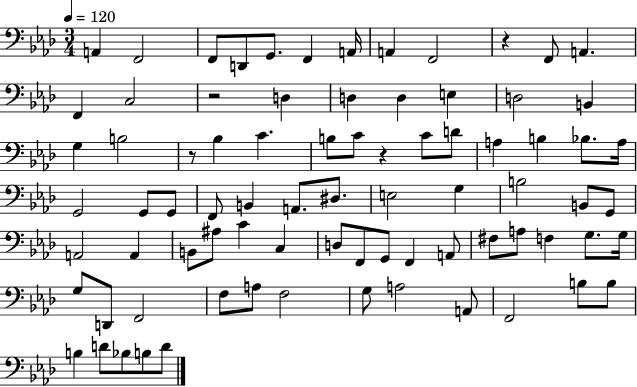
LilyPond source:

{
  \clef bass
  \numericTimeSignature
  \time 3/4
  \key aes \major
  \tempo 4 = 120
  a,4 f,2 | f,8 d,8 g,8. f,4 a,16 | a,4 f,2 | r4 f,8 a,4. | \break f,4 c2 | r2 d4 | d4 d4 e4 | d2 b,4 | \break g4 b2 | r8 bes4 c'4. | b8 c'8 r4 c'8 d'8 | a4 b4 bes8. a16 | \break g,2 g,8 g,8 | f,8 b,4 a,8. dis8. | e2 g4 | b2 b,8 g,8 | \break a,2 a,4 | b,8 ais8 c'4 c4 | d8 f,8 g,8 f,4 a,8 | fis8 a8 f4 g8. g16 | \break g8 d,8 f,2 | f8 a8 f2 | g8 a2 a,8 | f,2 b8 b8 | \break b4 d'8 bes8 b8 d'8 | \bar "|."
}